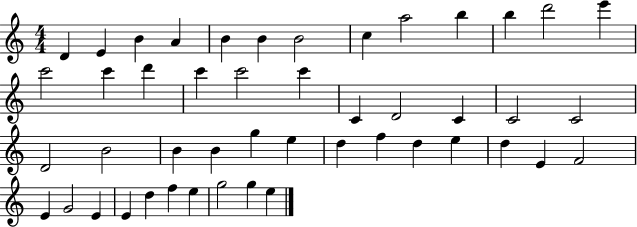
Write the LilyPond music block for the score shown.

{
  \clef treble
  \numericTimeSignature
  \time 4/4
  \key c \major
  d'4 e'4 b'4 a'4 | b'4 b'4 b'2 | c''4 a''2 b''4 | b''4 d'''2 e'''4 | \break c'''2 c'''4 d'''4 | c'''4 c'''2 c'''4 | c'4 d'2 c'4 | c'2 c'2 | \break d'2 b'2 | b'4 b'4 g''4 e''4 | d''4 f''4 d''4 e''4 | d''4 e'4 f'2 | \break e'4 g'2 e'4 | e'4 d''4 f''4 e''4 | g''2 g''4 e''4 | \bar "|."
}